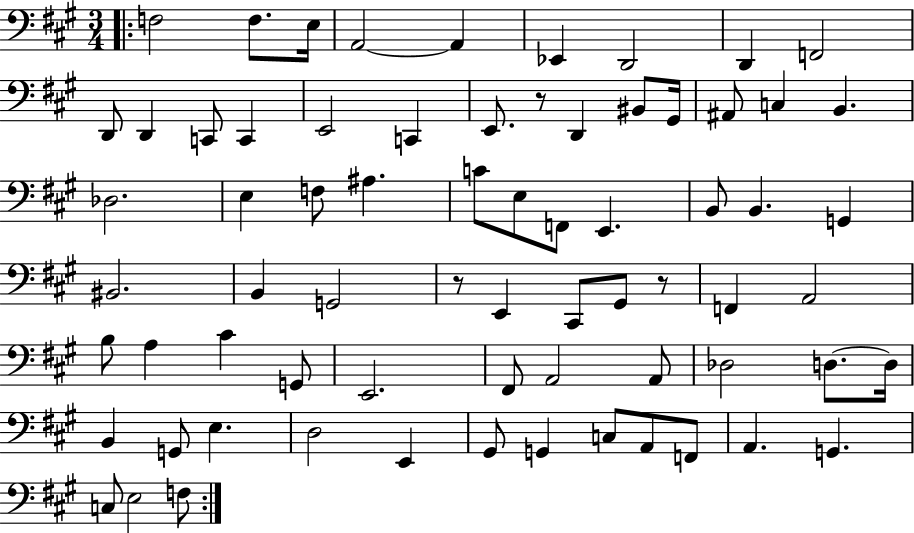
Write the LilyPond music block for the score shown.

{
  \clef bass
  \numericTimeSignature
  \time 3/4
  \key a \major
  \repeat volta 2 { \bar ".|:" f2 f8. e16 | a,2~ a,4 | ees,4 d,2 | d,4 f,2 | \break d,8 d,4 c,8 c,4 | e,2 c,4 | e,8. r8 d,4 bis,8 gis,16 | ais,8 c4 b,4. | \break des2. | e4 f8 ais4. | c'8 e8 f,8 e,4. | b,8 b,4. g,4 | \break bis,2. | b,4 g,2 | r8 e,4 cis,8 gis,8 r8 | f,4 a,2 | \break b8 a4 cis'4 g,8 | e,2. | fis,8 a,2 a,8 | des2 d8.~ d16 | \break b,4 g,8 e4. | d2 e,4 | gis,8 g,4 c8 a,8 f,8 | a,4. g,4. | \break c8 e2 f8 | }
}